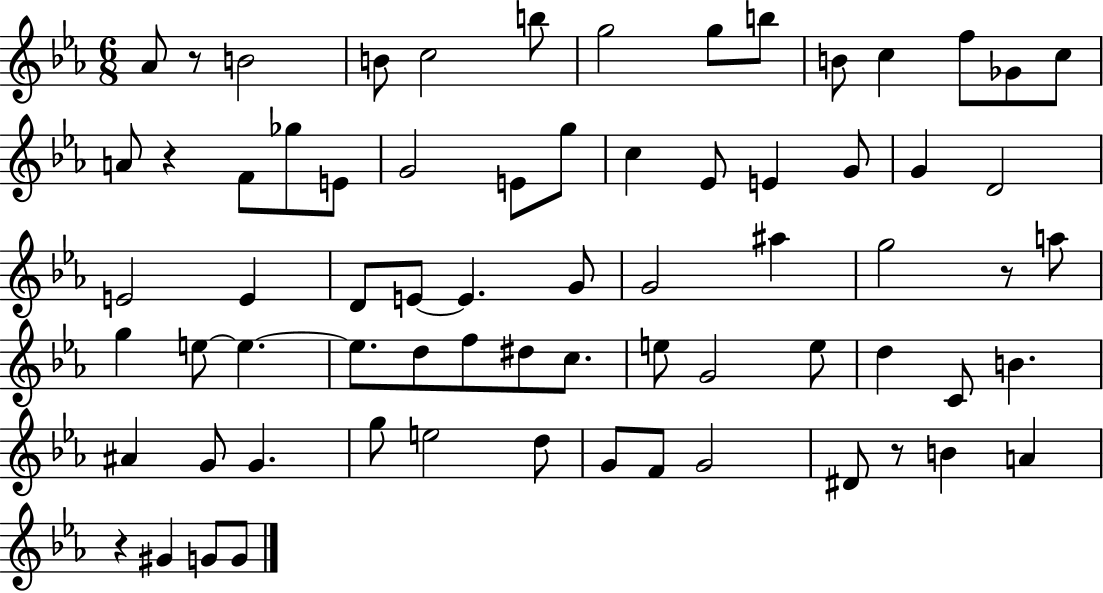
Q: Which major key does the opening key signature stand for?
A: Eb major